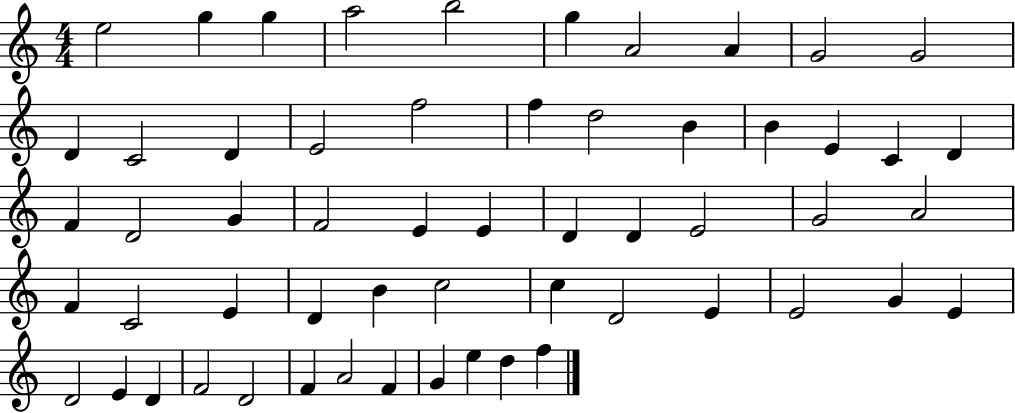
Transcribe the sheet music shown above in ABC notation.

X:1
T:
M:4/4
L:1/8
K:C
e4 g2 g2 | a4 b4 | g2 A4 A2 | G4 G4 |
D2 C4 D2 | E4 f4 | f2 d4 B2 | B2 E2 C2 D2 |
F2 D4 G2 | F4 E2 E2 | D2 D2 E4 | G4 A4 |
F2 C4 E2 | D2 B2 c4 | c2 D4 E2 | E4 G2 E2 |
D4 E2 D2 | F4 D4 | F2 A4 F2 | G2 e2 d2 f2 |]